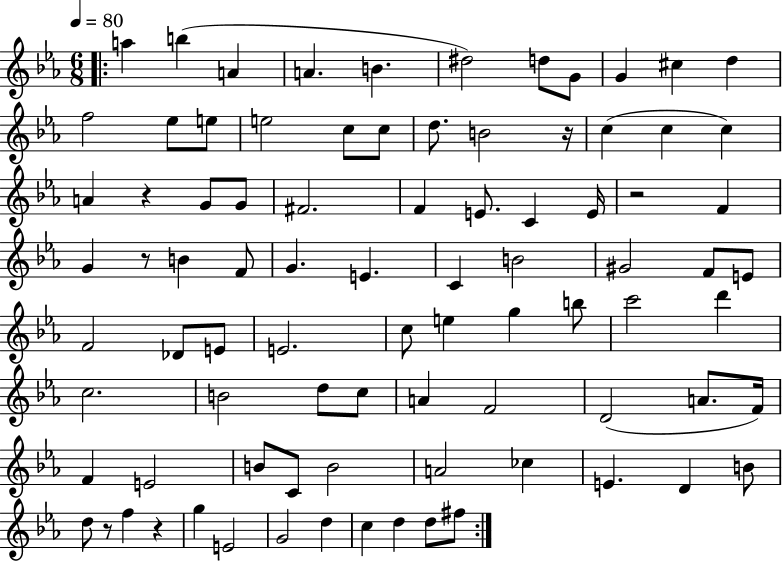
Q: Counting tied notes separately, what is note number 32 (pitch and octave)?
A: G4